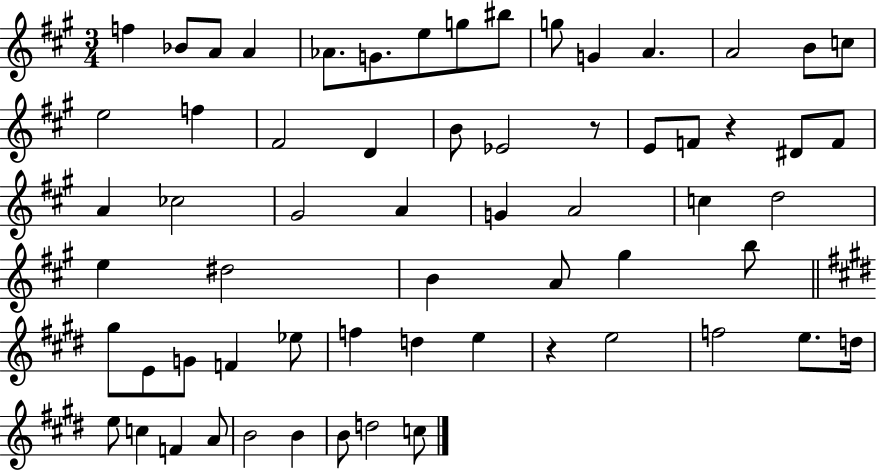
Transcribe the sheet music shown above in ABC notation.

X:1
T:
M:3/4
L:1/8
K:A
=f2 _B A A2 | _A3/2 =G3/2 e =g ^b | =g =G2 A3 | A4 B =c |
e4 =f2 | F4 D2 | B _E4 z | E =F z2 ^D =F |
A2 _c4 | G4 A2 | =G2 A4 | =c2 d4 |
e2 ^d4 | B2 A g2 b ||
K:E
g E =G =F2 _e | =f2 =d2 e2 | z2 e4 | =f4 e3/2 =d/2 |
e =c2 =F2 A | B4 B2 | B =d4 =c |]